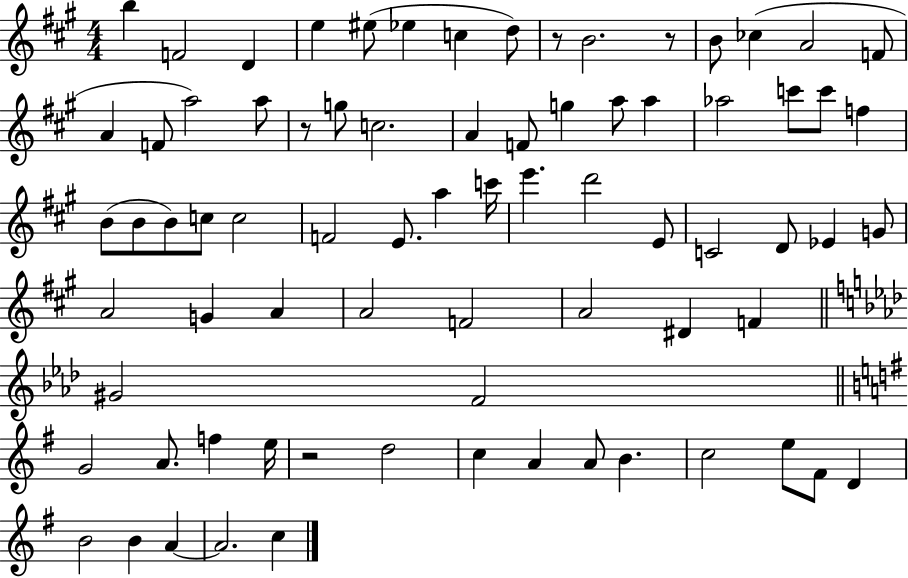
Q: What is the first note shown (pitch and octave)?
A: B5